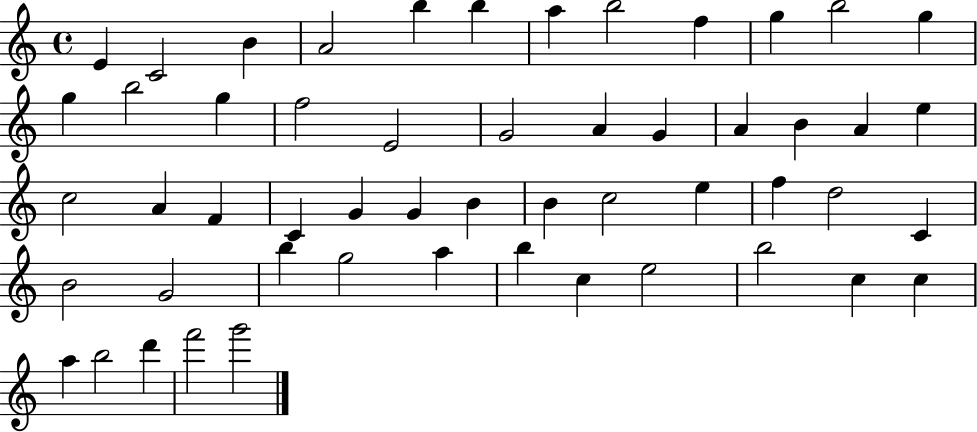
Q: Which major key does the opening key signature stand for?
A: C major